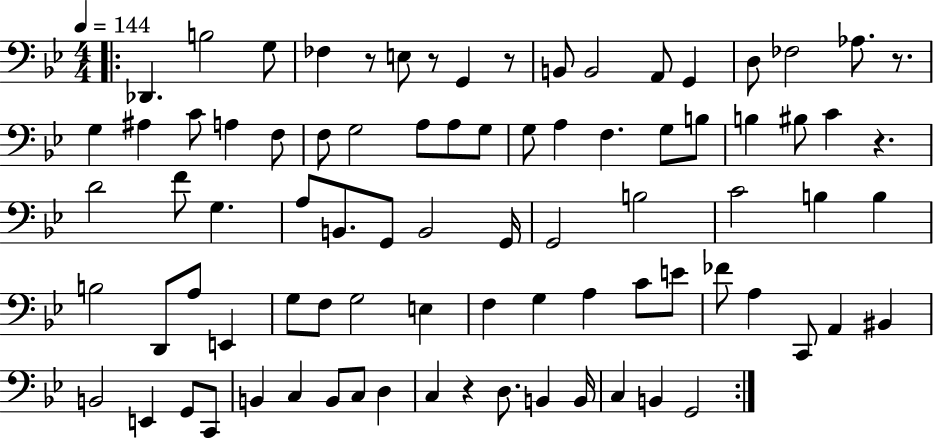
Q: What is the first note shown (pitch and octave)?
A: Db2